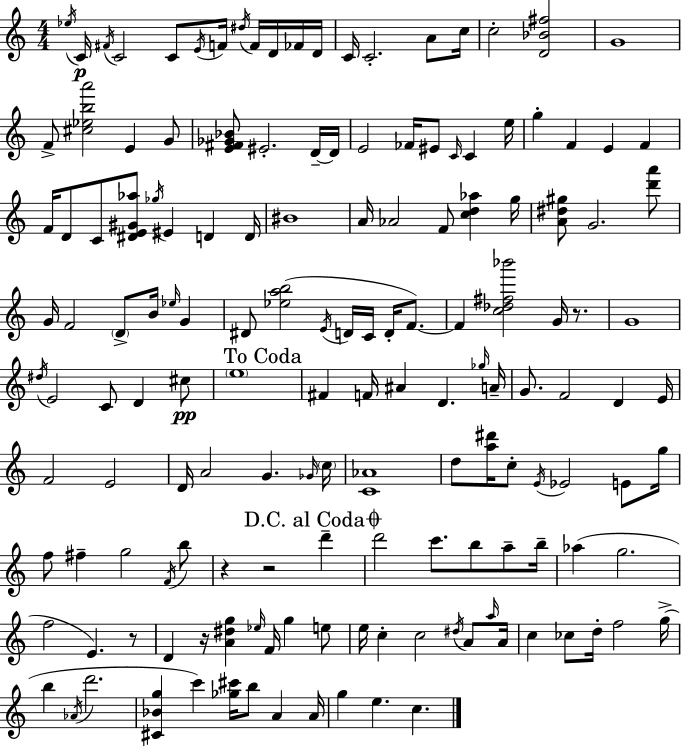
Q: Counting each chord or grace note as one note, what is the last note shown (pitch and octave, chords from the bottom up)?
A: C5